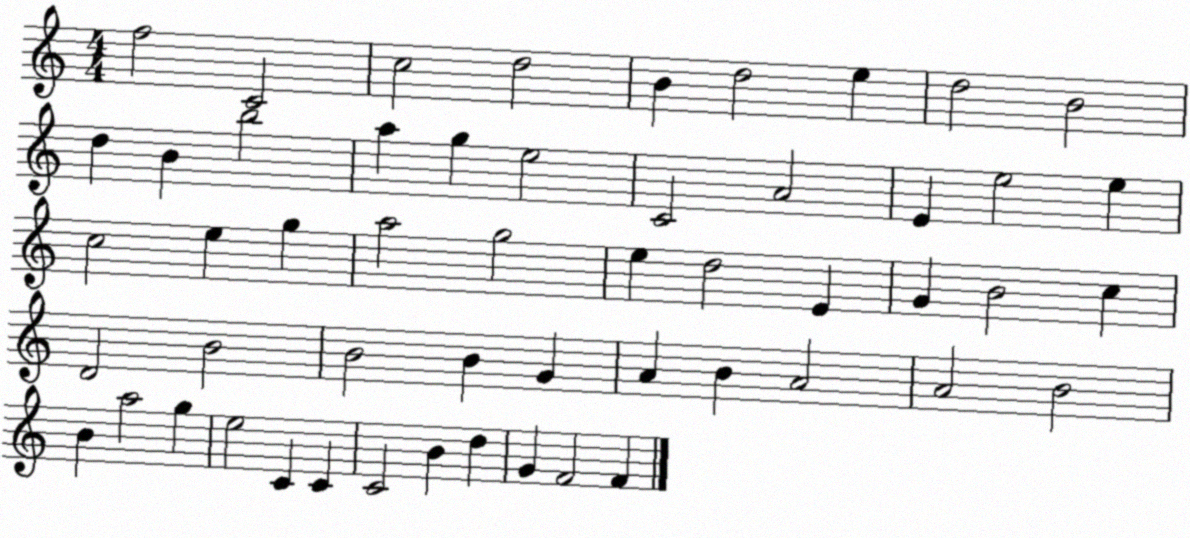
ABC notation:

X:1
T:
M:4/4
L:1/8
K:C
f4 C4 | c4 d4 | B2 d4 e2 | d4 B4 |
d2 B2 b4 | a2 g2 e4 | C4 A4 | E2 e4 e2 |
c4 e2 g2 | a4 g4 | e2 d4 E2 | G2 B4 c2 |
D4 B4 | B4 B2 G2 | A2 B2 A4 | A4 B4 |
B2 a4 g2 | e4 C2 C2 | C4 B2 d2 | G2 F4 F2 |]